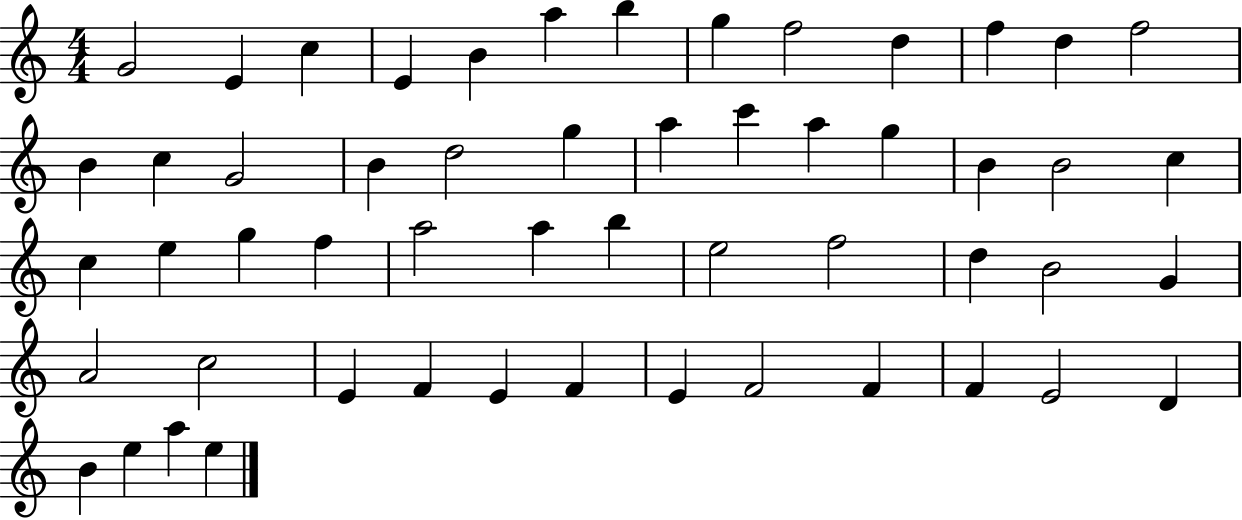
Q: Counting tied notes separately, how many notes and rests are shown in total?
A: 54